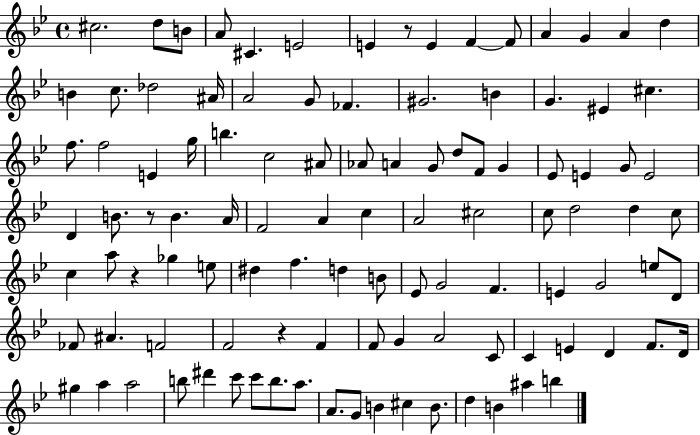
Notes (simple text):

C#5/h. D5/e B4/e A4/e C#4/q. E4/h E4/q R/e E4/q F4/q F4/e A4/q G4/q A4/q D5/q B4/q C5/e. Db5/h A#4/s A4/h G4/e Fb4/q. G#4/h. B4/q G4/q. E#4/q C#5/q. F5/e. F5/h E4/q G5/s B5/q. C5/h A#4/e Ab4/e A4/q G4/e D5/e F4/e G4/q Eb4/e E4/q G4/e E4/h D4/q B4/e. R/e B4/q. A4/s F4/h A4/q C5/q A4/h C#5/h C5/e D5/h D5/q C5/e C5/q A5/e R/q Gb5/q E5/e D#5/q F5/q. D5/q B4/e Eb4/e G4/h F4/q. E4/q G4/h E5/e D4/e Fb4/e A#4/q. F4/h F4/h R/q F4/q F4/e G4/q A4/h C4/e C4/q E4/q D4/q F4/e. D4/s G#5/q A5/q A5/h B5/e D#6/q C6/e C6/e B5/e. A5/e. A4/e. G4/e B4/q C#5/q B4/e. D5/q B4/q A#5/q B5/q